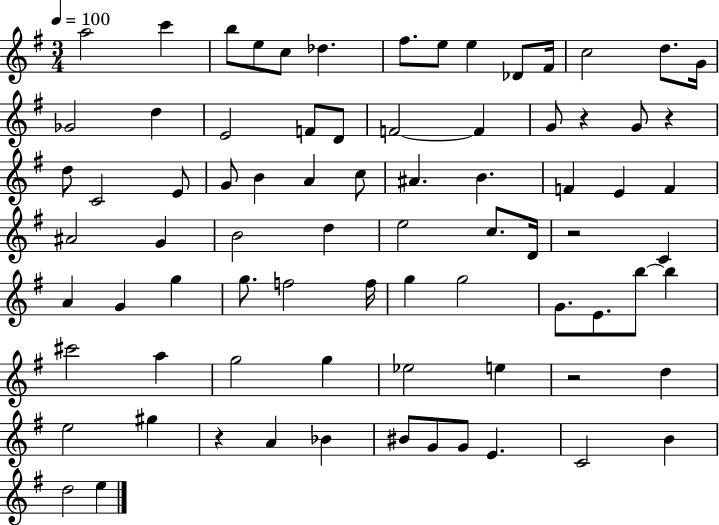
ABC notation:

X:1
T:
M:3/4
L:1/8
Q:1/4=100
K:G
a4 c'2 | b e c _d3 | f3/2 e e2 _D F/2 | c4 d3/2 G/2 |
_G4 d2 | E4 =F D | =F4- =F2 | G z2 G z2 |
d C4 E | G B2 A2 c | ^A3 B3 | =F2 E2 =F2 |
^A4 G2 | B4 d2 | e4 c3/2 D/2 | z4 C2 |
A2 G2 g2 | g3/2 =f4 =f/2 | g2 g4 | G3/2 E3/2 b- b2 |
^c'4 a2 | g4 g2 | _e4 =e2 | z4 d2 |
e4 ^g2 | z2 A2 _B2 | ^B G G E3 | C4 B2 |
d4 e2 |]